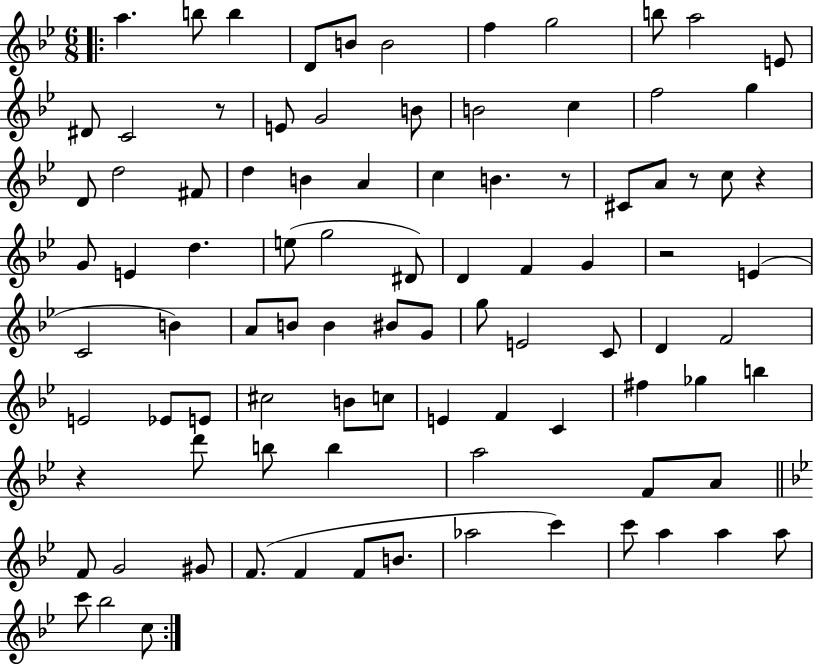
A5/q. B5/e B5/q D4/e B4/e B4/h F5/q G5/h B5/e A5/h E4/e D#4/e C4/h R/e E4/e G4/h B4/e B4/h C5/q F5/h G5/q D4/e D5/h F#4/e D5/q B4/q A4/q C5/q B4/q. R/e C#4/e A4/e R/e C5/e R/q G4/e E4/q D5/q. E5/e G5/h D#4/e D4/q F4/q G4/q R/h E4/q C4/h B4/q A4/e B4/e B4/q B#4/e G4/e G5/e E4/h C4/e D4/q F4/h E4/h Eb4/e E4/e C#5/h B4/e C5/e E4/q F4/q C4/q F#5/q Gb5/q B5/q R/q D6/e B5/e B5/q A5/h F4/e A4/e F4/e G4/h G#4/e F4/e. F4/q F4/e B4/e. Ab5/h C6/q C6/e A5/q A5/q A5/e C6/e Bb5/h C5/e